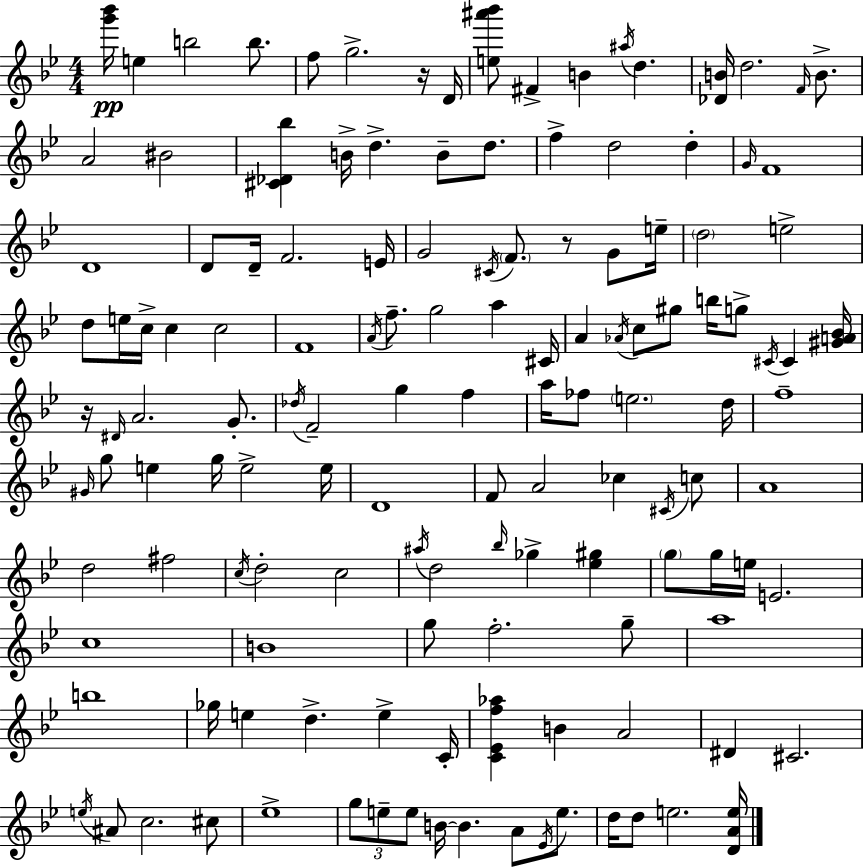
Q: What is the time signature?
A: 4/4